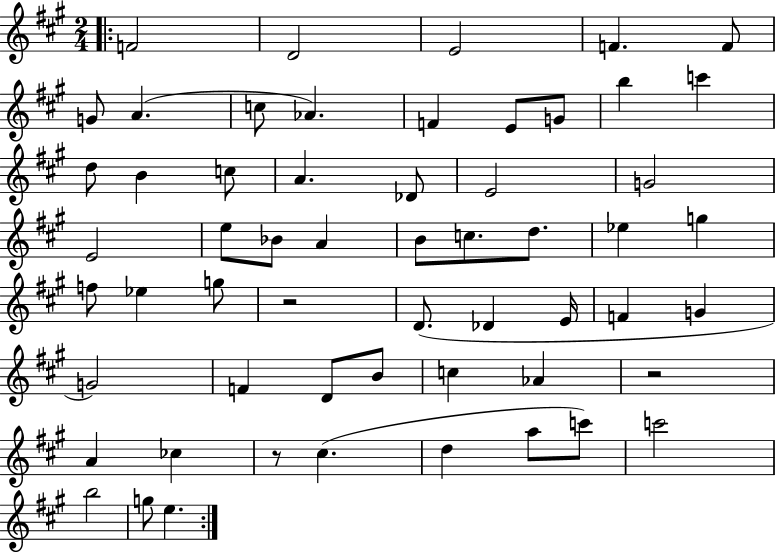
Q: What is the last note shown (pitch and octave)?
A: E5